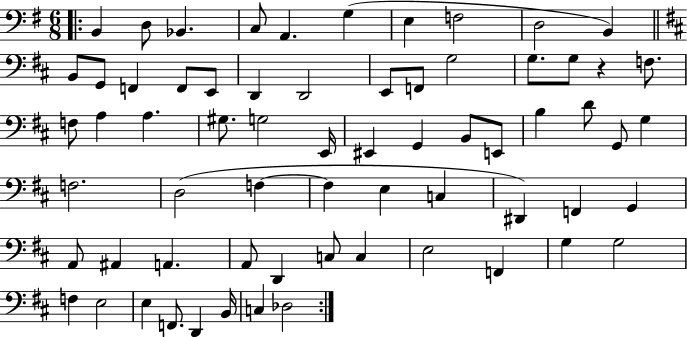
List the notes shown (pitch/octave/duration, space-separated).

B2/q D3/e Bb2/q. C3/e A2/q. G3/q E3/q F3/h D3/h B2/q B2/e G2/e F2/q F2/e E2/e D2/q D2/h E2/e F2/e G3/h G3/e. G3/e R/q F3/e. F3/e A3/q A3/q. G#3/e. G3/h E2/s E#2/q G2/q B2/e E2/e B3/q D4/e G2/e G3/q F3/h. D3/h F3/q F3/q E3/q C3/q D#2/q F2/q G2/q A2/e A#2/q A2/q. A2/e D2/q C3/e C3/q E3/h F2/q G3/q G3/h F3/q E3/h E3/q F2/e. D2/q B2/s C3/q Db3/h